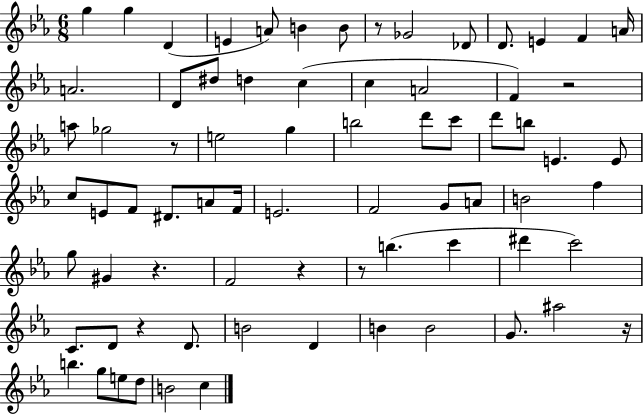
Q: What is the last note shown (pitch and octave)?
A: C5